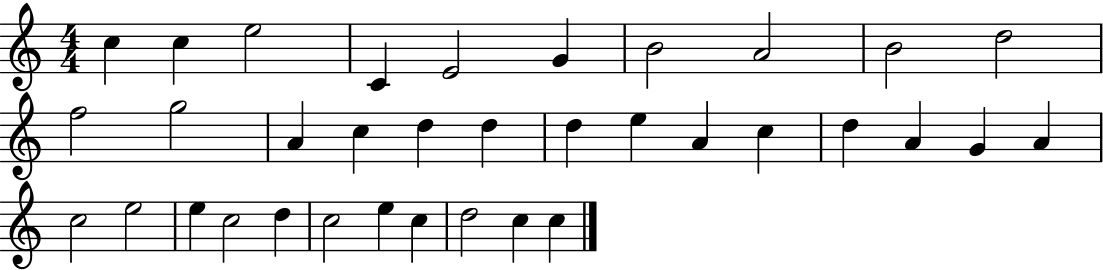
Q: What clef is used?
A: treble